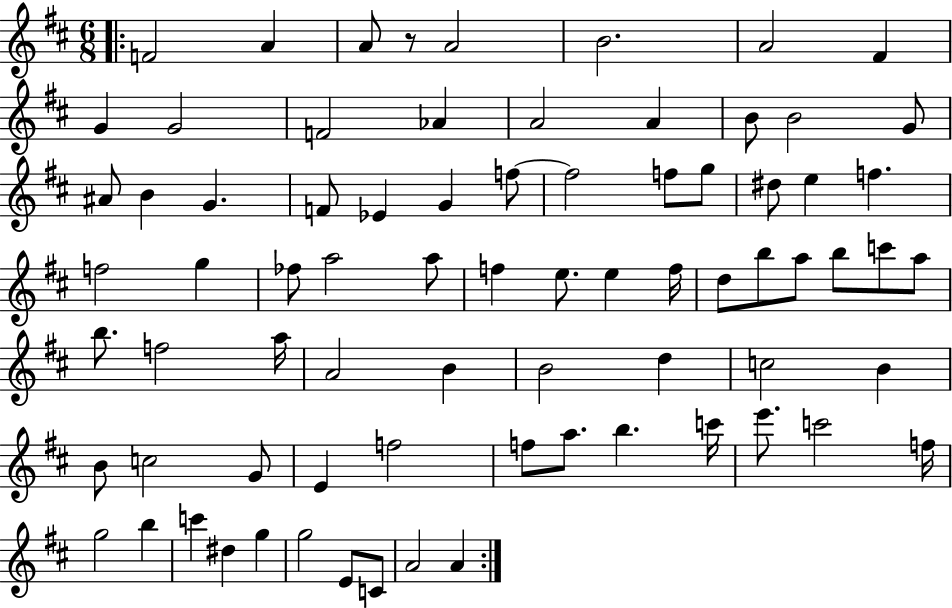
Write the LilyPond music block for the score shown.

{
  \clef treble
  \numericTimeSignature
  \time 6/8
  \key d \major
  \repeat volta 2 { \bar ".|:" f'2 a'4 | a'8 r8 a'2 | b'2. | a'2 fis'4 | \break g'4 g'2 | f'2 aes'4 | a'2 a'4 | b'8 b'2 g'8 | \break ais'8 b'4 g'4. | f'8 ees'4 g'4 f''8~ | f''2 f''8 g''8 | dis''8 e''4 f''4. | \break f''2 g''4 | fes''8 a''2 a''8 | f''4 e''8. e''4 f''16 | d''8 b''8 a''8 b''8 c'''8 a''8 | \break b''8. f''2 a''16 | a'2 b'4 | b'2 d''4 | c''2 b'4 | \break b'8 c''2 g'8 | e'4 f''2 | f''8 a''8. b''4. c'''16 | e'''8. c'''2 f''16 | \break g''2 b''4 | c'''4 dis''4 g''4 | g''2 e'8 c'8 | a'2 a'4 | \break }
}